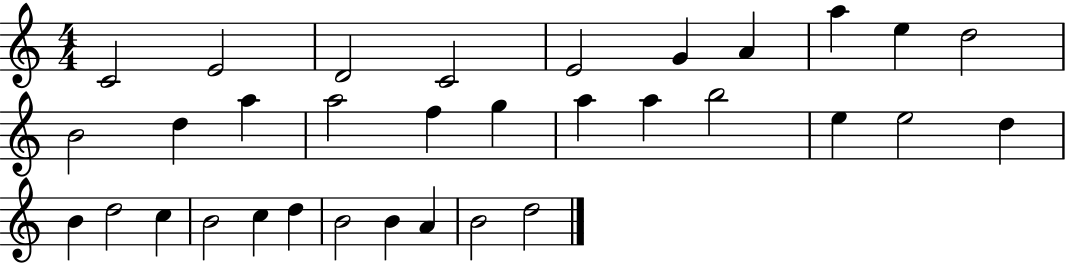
C4/h E4/h D4/h C4/h E4/h G4/q A4/q A5/q E5/q D5/h B4/h D5/q A5/q A5/h F5/q G5/q A5/q A5/q B5/h E5/q E5/h D5/q B4/q D5/h C5/q B4/h C5/q D5/q B4/h B4/q A4/q B4/h D5/h